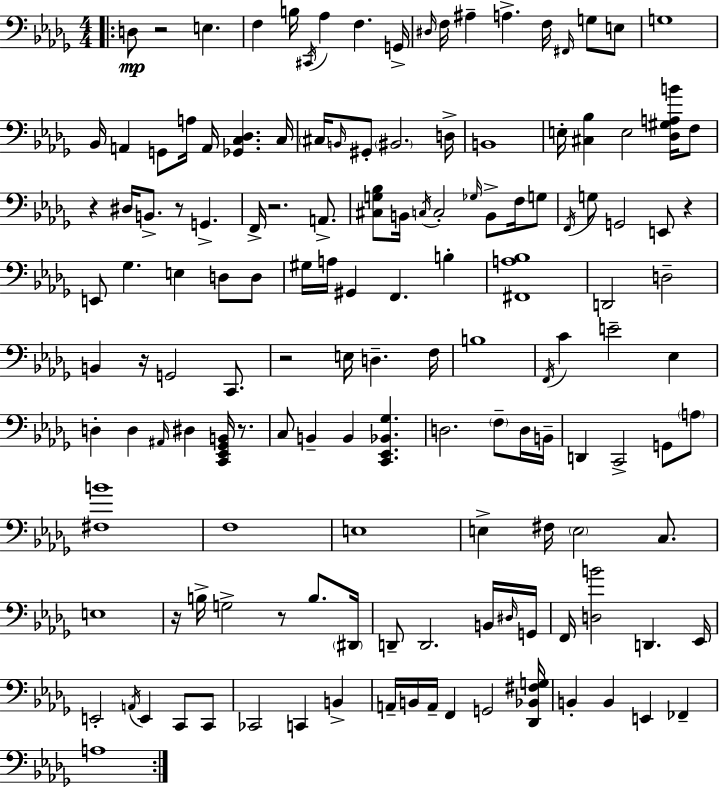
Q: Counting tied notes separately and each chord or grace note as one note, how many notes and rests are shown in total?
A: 143